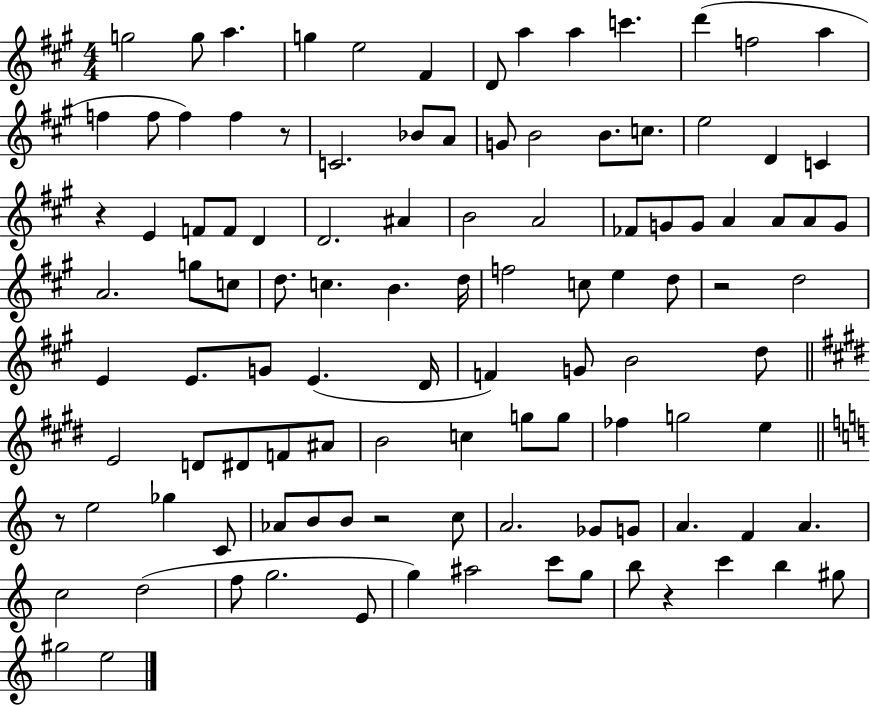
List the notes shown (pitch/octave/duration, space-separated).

G5/h G5/e A5/q. G5/q E5/h F#4/q D4/e A5/q A5/q C6/q. D6/q F5/h A5/q F5/q F5/e F5/q F5/q R/e C4/h. Bb4/e A4/e G4/e B4/h B4/e. C5/e. E5/h D4/q C4/q R/q E4/q F4/e F4/e D4/q D4/h. A#4/q B4/h A4/h Fb4/e G4/e G4/e A4/q A4/e A4/e G4/e A4/h. G5/e C5/e D5/e. C5/q. B4/q. D5/s F5/h C5/e E5/q D5/e R/h D5/h E4/q E4/e. G4/e E4/q. D4/s F4/q G4/e B4/h D5/e E4/h D4/e D#4/e F4/e A#4/e B4/h C5/q G5/e G5/e Fb5/q G5/h E5/q R/e E5/h Gb5/q C4/e Ab4/e B4/e B4/e R/h C5/e A4/h. Gb4/e G4/e A4/q. F4/q A4/q. C5/h D5/h F5/e G5/h. E4/e G5/q A#5/h C6/e G5/e B5/e R/q C6/q B5/q G#5/e G#5/h E5/h